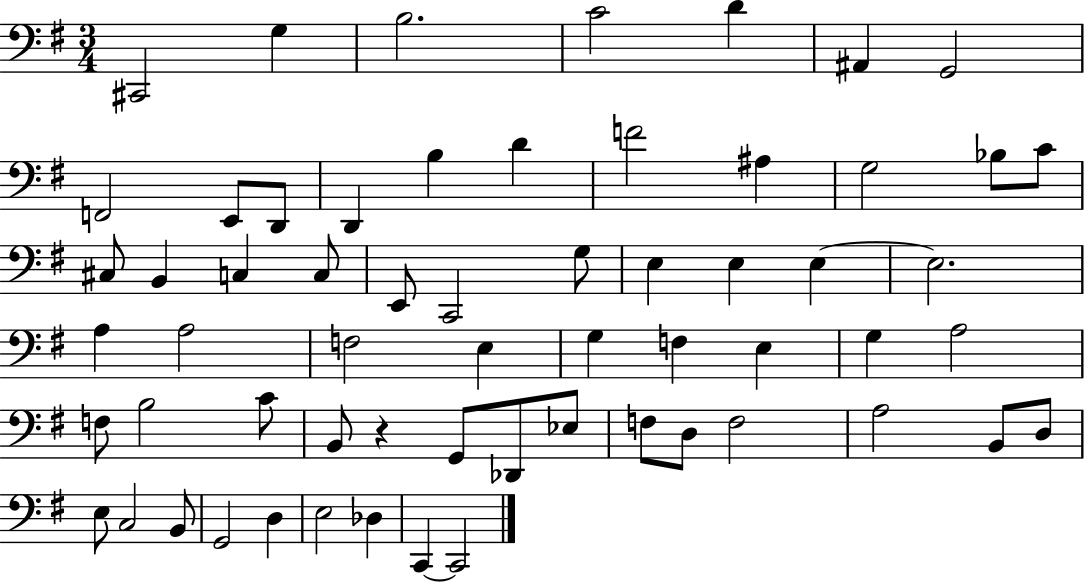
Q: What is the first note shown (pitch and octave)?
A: C#2